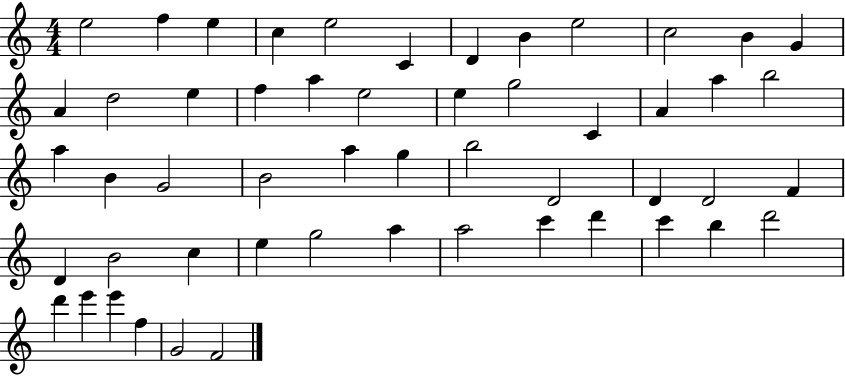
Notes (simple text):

E5/h F5/q E5/q C5/q E5/h C4/q D4/q B4/q E5/h C5/h B4/q G4/q A4/q D5/h E5/q F5/q A5/q E5/h E5/q G5/h C4/q A4/q A5/q B5/h A5/q B4/q G4/h B4/h A5/q G5/q B5/h D4/h D4/q D4/h F4/q D4/q B4/h C5/q E5/q G5/h A5/q A5/h C6/q D6/q C6/q B5/q D6/h D6/q E6/q E6/q F5/q G4/h F4/h